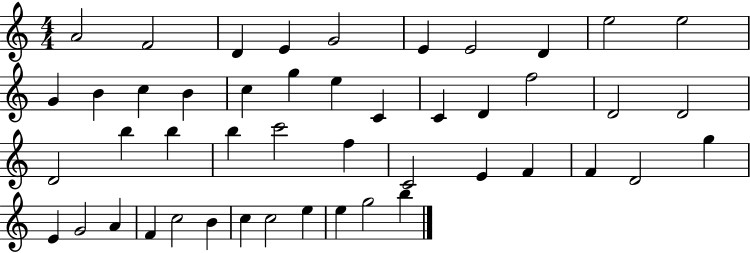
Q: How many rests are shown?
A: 0